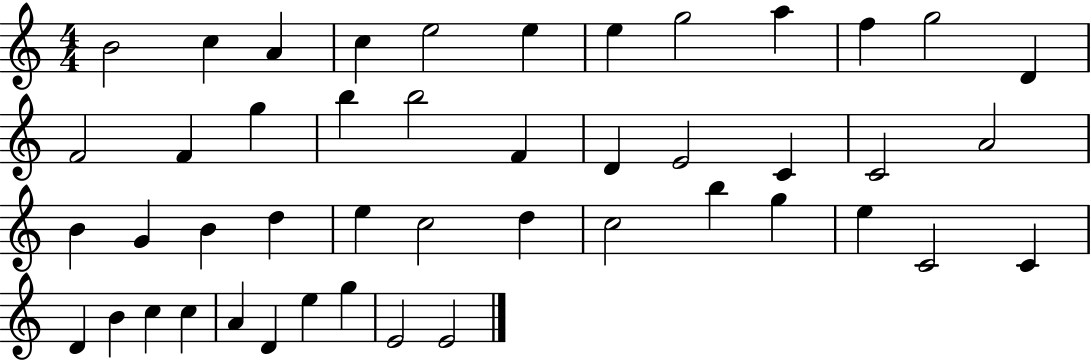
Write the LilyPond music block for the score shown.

{
  \clef treble
  \numericTimeSignature
  \time 4/4
  \key c \major
  b'2 c''4 a'4 | c''4 e''2 e''4 | e''4 g''2 a''4 | f''4 g''2 d'4 | \break f'2 f'4 g''4 | b''4 b''2 f'4 | d'4 e'2 c'4 | c'2 a'2 | \break b'4 g'4 b'4 d''4 | e''4 c''2 d''4 | c''2 b''4 g''4 | e''4 c'2 c'4 | \break d'4 b'4 c''4 c''4 | a'4 d'4 e''4 g''4 | e'2 e'2 | \bar "|."
}